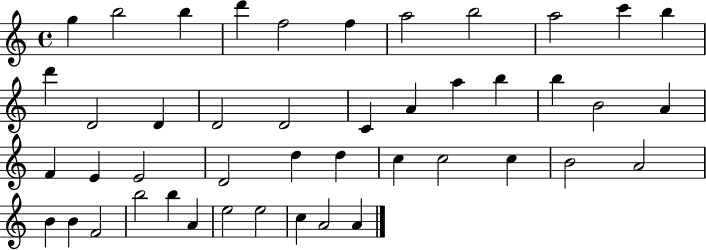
{
  \clef treble
  \time 4/4
  \defaultTimeSignature
  \key c \major
  g''4 b''2 b''4 | d'''4 f''2 f''4 | a''2 b''2 | a''2 c'''4 b''4 | \break d'''4 d'2 d'4 | d'2 d'2 | c'4 a'4 a''4 b''4 | b''4 b'2 a'4 | \break f'4 e'4 e'2 | d'2 d''4 d''4 | c''4 c''2 c''4 | b'2 a'2 | \break b'4 b'4 f'2 | b''2 b''4 a'4 | e''2 e''2 | c''4 a'2 a'4 | \break \bar "|."
}